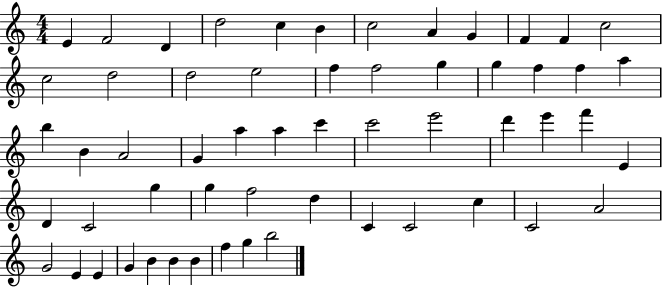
E4/q F4/h D4/q D5/h C5/q B4/q C5/h A4/q G4/q F4/q F4/q C5/h C5/h D5/h D5/h E5/h F5/q F5/h G5/q G5/q F5/q F5/q A5/q B5/q B4/q A4/h G4/q A5/q A5/q C6/q C6/h E6/h D6/q E6/q F6/q E4/q D4/q C4/h G5/q G5/q F5/h D5/q C4/q C4/h C5/q C4/h A4/h G4/h E4/q E4/q G4/q B4/q B4/q B4/q F5/q G5/q B5/h